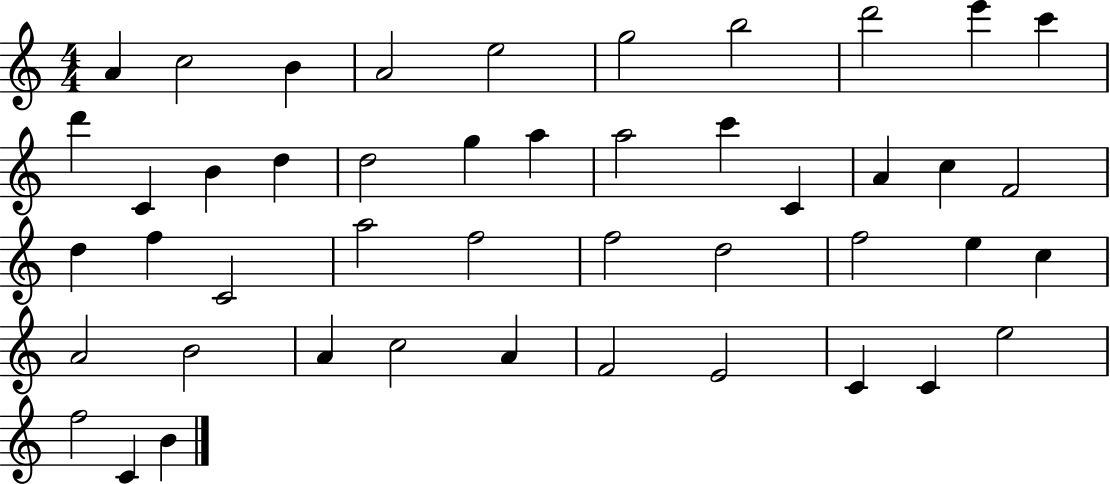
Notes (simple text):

A4/q C5/h B4/q A4/h E5/h G5/h B5/h D6/h E6/q C6/q D6/q C4/q B4/q D5/q D5/h G5/q A5/q A5/h C6/q C4/q A4/q C5/q F4/h D5/q F5/q C4/h A5/h F5/h F5/h D5/h F5/h E5/q C5/q A4/h B4/h A4/q C5/h A4/q F4/h E4/h C4/q C4/q E5/h F5/h C4/q B4/q